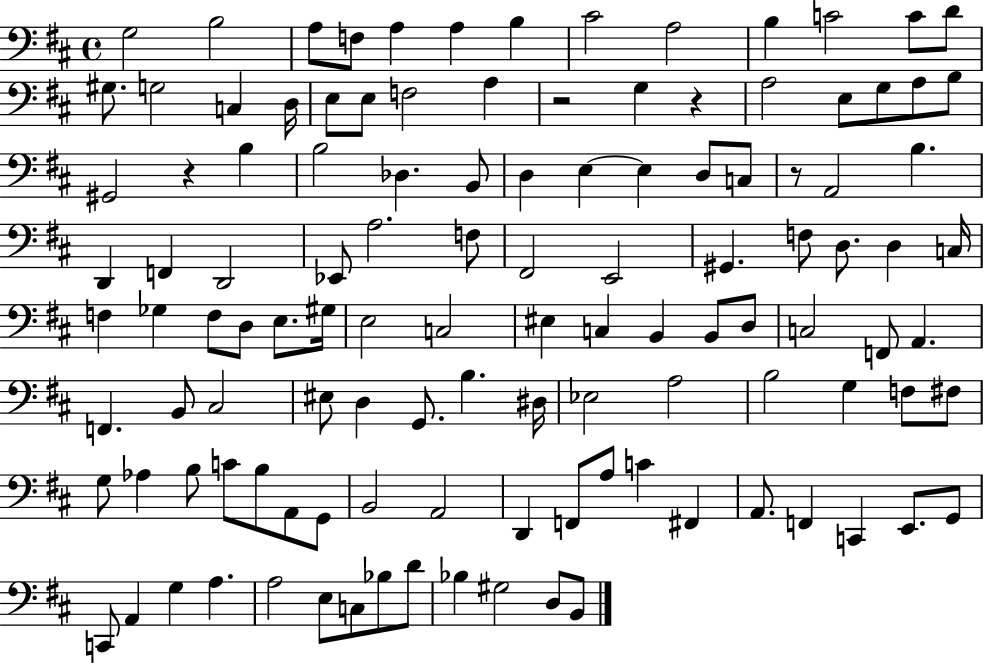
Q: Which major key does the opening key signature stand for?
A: D major